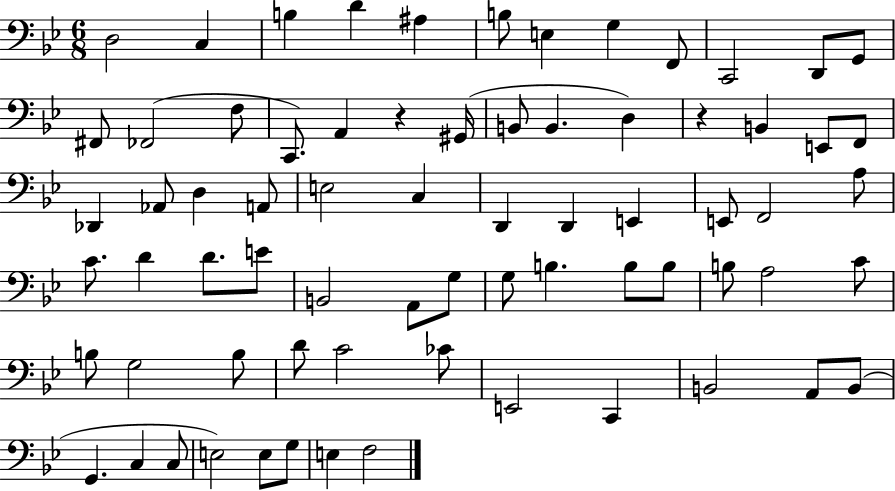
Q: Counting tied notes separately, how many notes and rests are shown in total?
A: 71